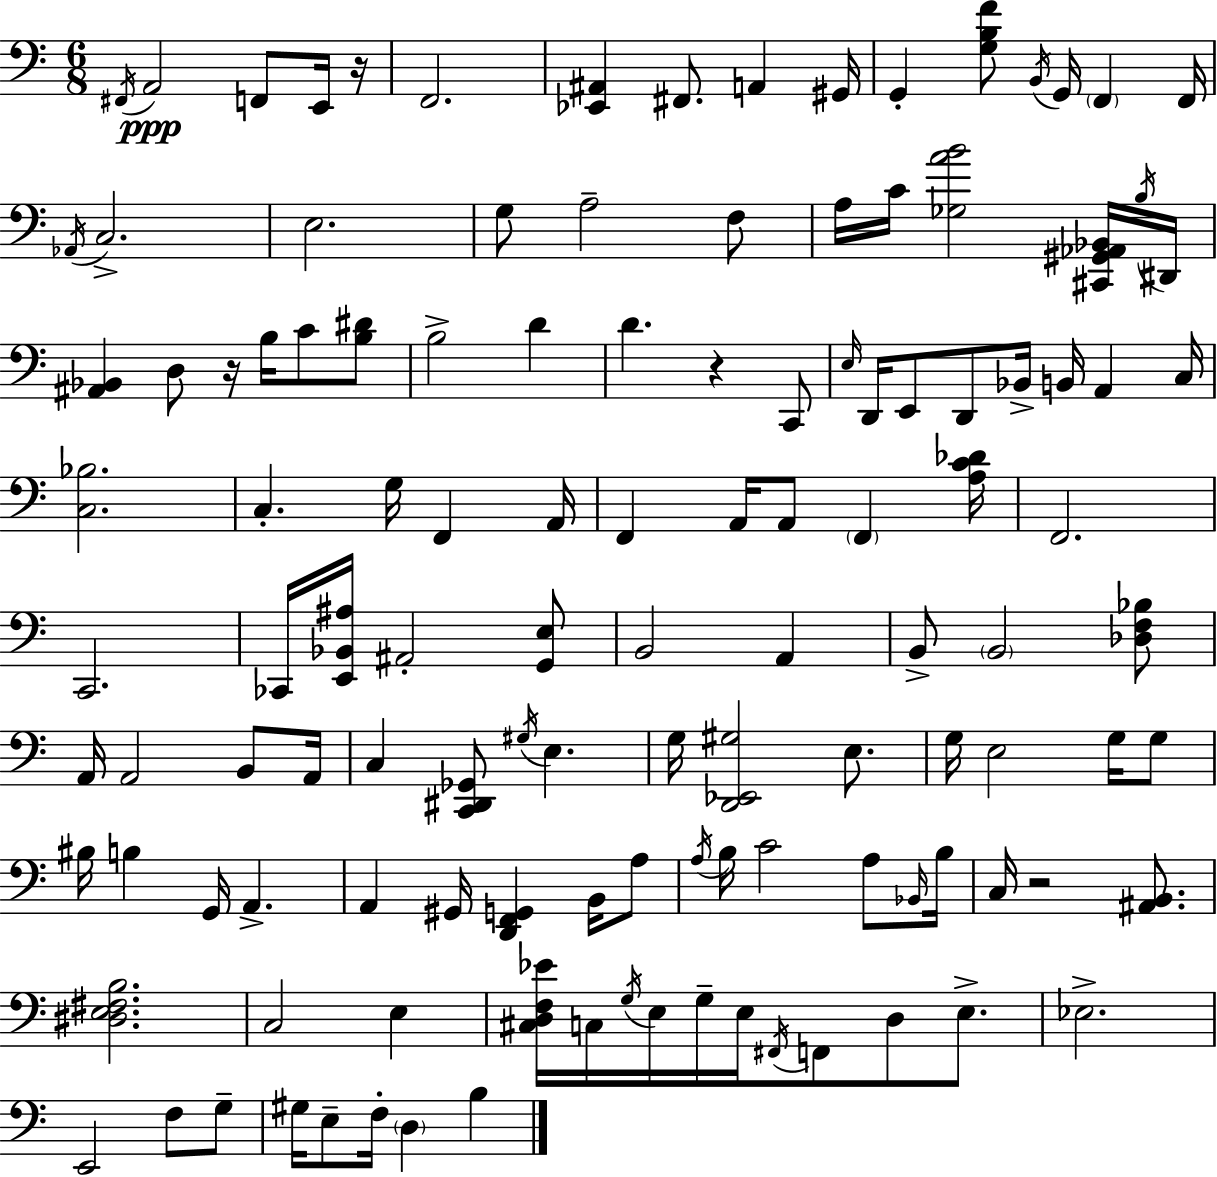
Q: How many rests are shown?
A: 4